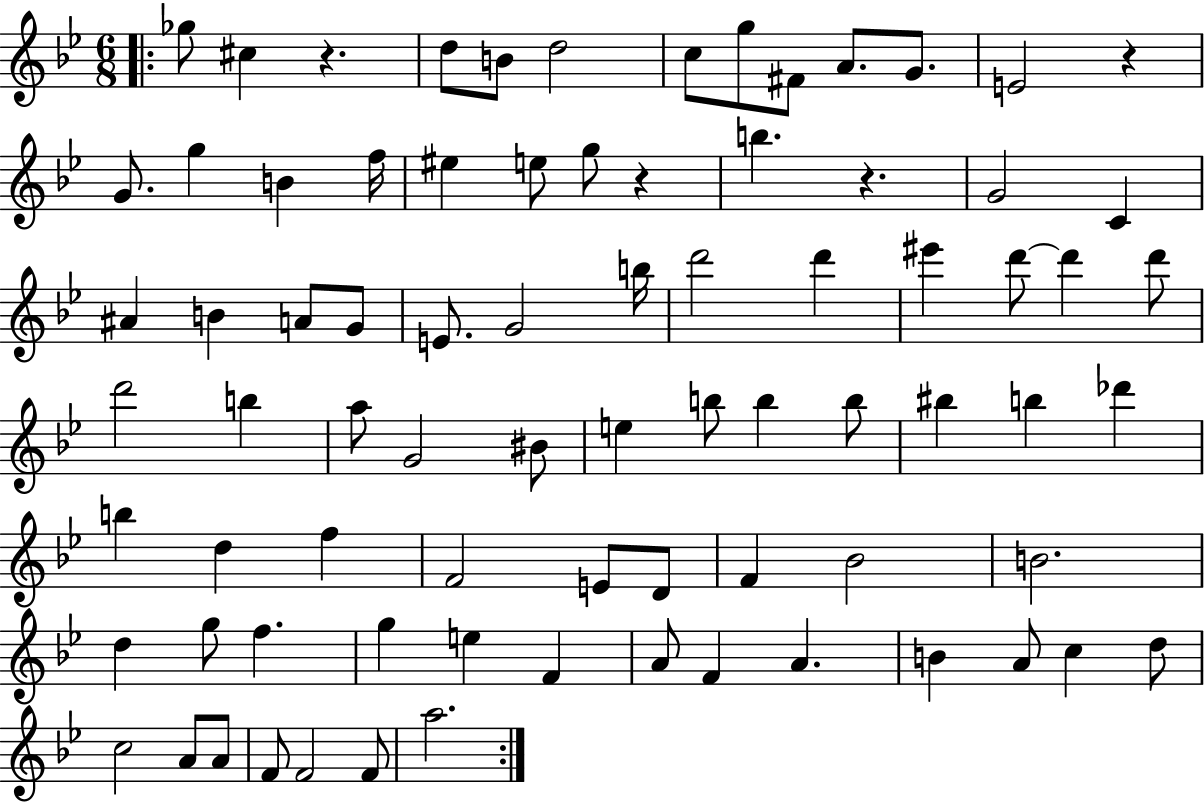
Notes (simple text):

Gb5/e C#5/q R/q. D5/e B4/e D5/h C5/e G5/e F#4/e A4/e. G4/e. E4/h R/q G4/e. G5/q B4/q F5/s E#5/q E5/e G5/e R/q B5/q. R/q. G4/h C4/q A#4/q B4/q A4/e G4/e E4/e. G4/h B5/s D6/h D6/q E#6/q D6/e D6/q D6/e D6/h B5/q A5/e G4/h B#4/e E5/q B5/e B5/q B5/e B#5/q B5/q Db6/q B5/q D5/q F5/q F4/h E4/e D4/e F4/q Bb4/h B4/h. D5/q G5/e F5/q. G5/q E5/q F4/q A4/e F4/q A4/q. B4/q A4/e C5/q D5/e C5/h A4/e A4/e F4/e F4/h F4/e A5/h.